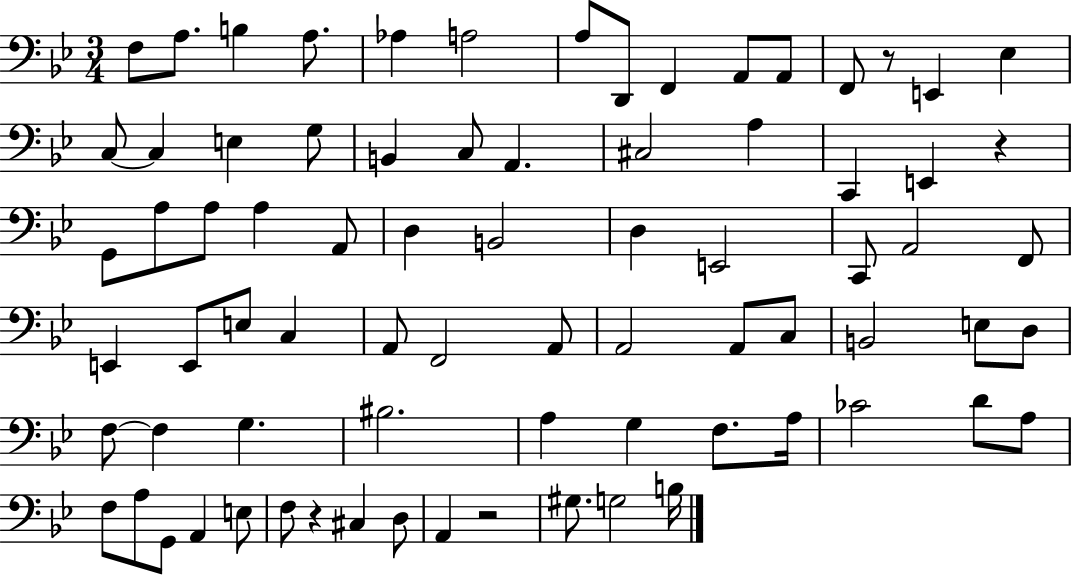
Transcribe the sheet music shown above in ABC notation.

X:1
T:
M:3/4
L:1/8
K:Bb clef=bass
F, A,3/2 =B,2 A,3/2 | _A,2 =A,4 | A, D,, F,,2 A,, A,, | F,, z =E,,2 _E,2 |
C,- C,2 =E,2 G, | =B,,2 C, A,,3 | ^C,4 A,2 | C,,2 =E,,2 z2 |
G,, A, A, A,2 A,, | D,2 =B,,4 | D,2 =E,,4 | C,, A,,4 F,, |
=E,,2 =E,, =E, C,2 | A,, F,,4 A,, | A,,4 A,, C, | =B,,4 =E, D, |
F,- F,2 G,3 | ^B,6 | A,2 G,2 F,3/2 A,/2 | _C4 D A, |
F, A, G,, A,,2 =E, | F, z2 ^C,2 D, | A,,2 z4 | ^G,3/2 =G,4 =B,/2 |]